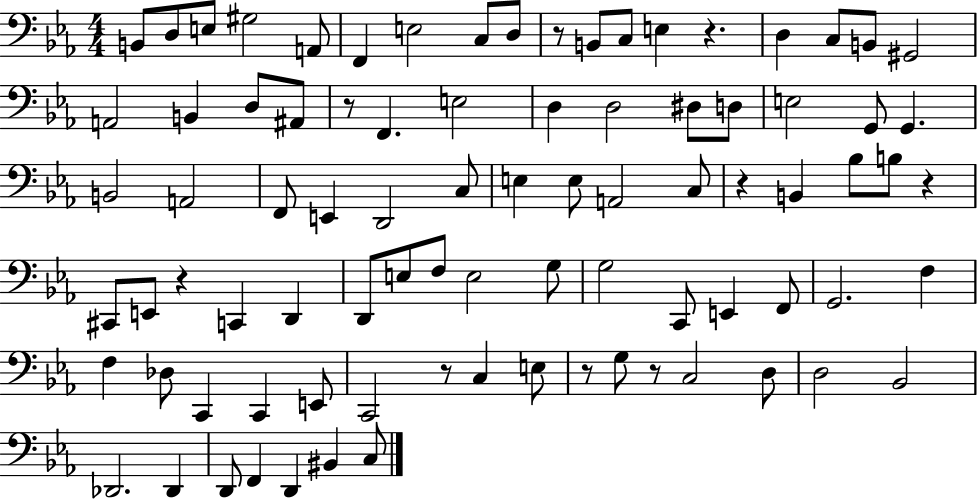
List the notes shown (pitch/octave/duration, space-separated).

B2/e D3/e E3/e G#3/h A2/e F2/q E3/h C3/e D3/e R/e B2/e C3/e E3/q R/q. D3/q C3/e B2/e G#2/h A2/h B2/q D3/e A#2/e R/e F2/q. E3/h D3/q D3/h D#3/e D3/e E3/h G2/e G2/q. B2/h A2/h F2/e E2/q D2/h C3/e E3/q E3/e A2/h C3/e R/q B2/q Bb3/e B3/e R/q C#2/e E2/e R/q C2/q D2/q D2/e E3/e F3/e E3/h G3/e G3/h C2/e E2/q F2/e G2/h. F3/q F3/q Db3/e C2/q C2/q E2/e C2/h R/e C3/q E3/e R/e G3/e R/e C3/h D3/e D3/h Bb2/h Db2/h. Db2/q D2/e F2/q D2/q B#2/q C3/e